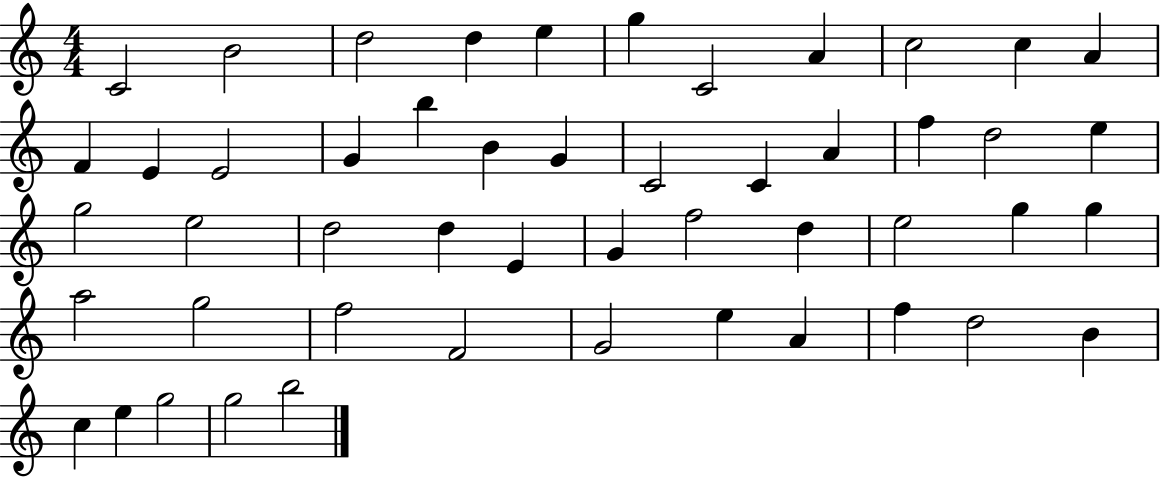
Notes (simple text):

C4/h B4/h D5/h D5/q E5/q G5/q C4/h A4/q C5/h C5/q A4/q F4/q E4/q E4/h G4/q B5/q B4/q G4/q C4/h C4/q A4/q F5/q D5/h E5/q G5/h E5/h D5/h D5/q E4/q G4/q F5/h D5/q E5/h G5/q G5/q A5/h G5/h F5/h F4/h G4/h E5/q A4/q F5/q D5/h B4/q C5/q E5/q G5/h G5/h B5/h